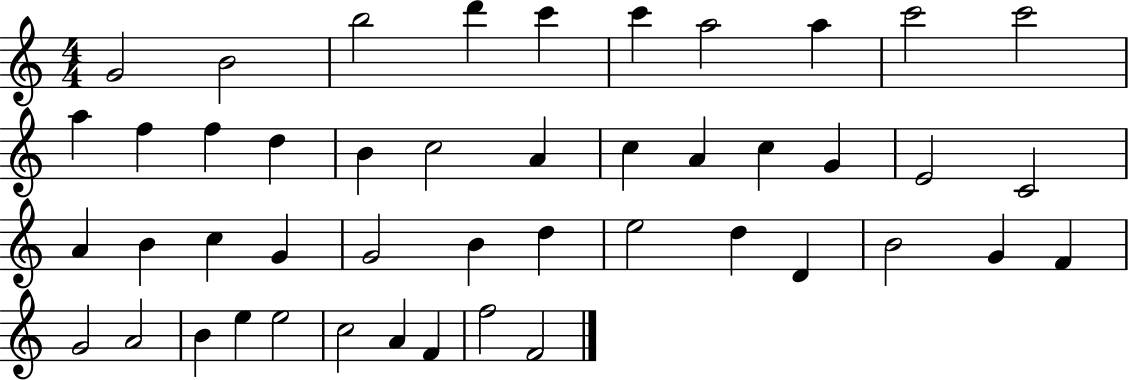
G4/h B4/h B5/h D6/q C6/q C6/q A5/h A5/q C6/h C6/h A5/q F5/q F5/q D5/q B4/q C5/h A4/q C5/q A4/q C5/q G4/q E4/h C4/h A4/q B4/q C5/q G4/q G4/h B4/q D5/q E5/h D5/q D4/q B4/h G4/q F4/q G4/h A4/h B4/q E5/q E5/h C5/h A4/q F4/q F5/h F4/h